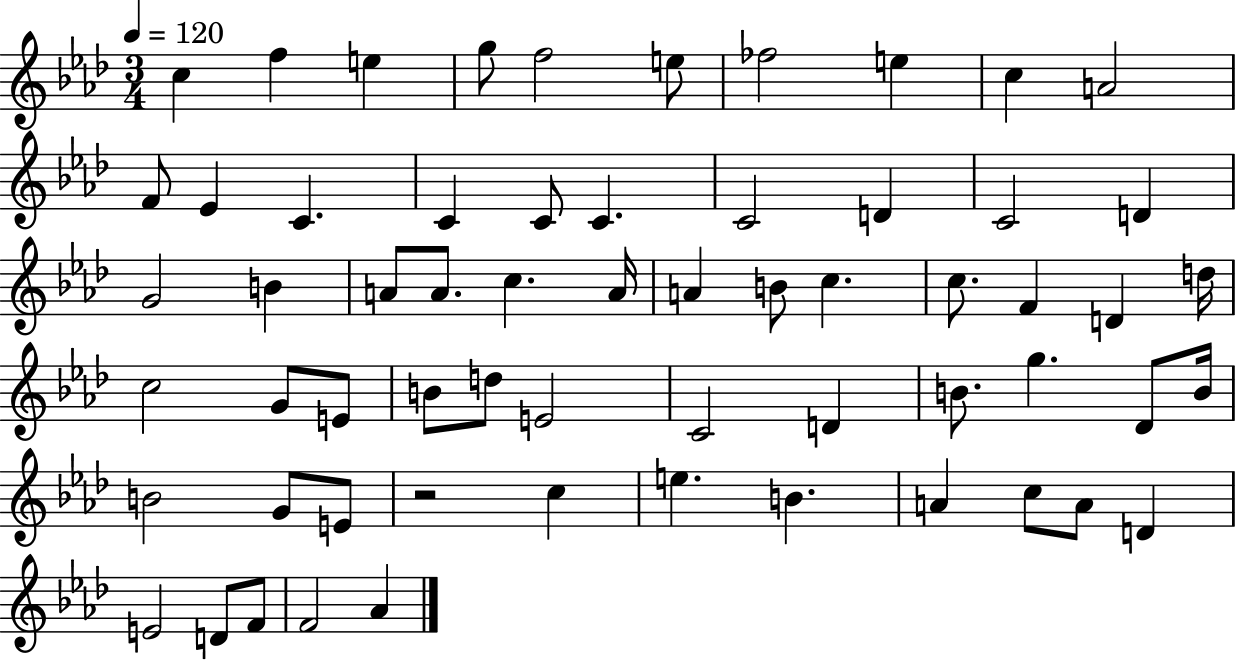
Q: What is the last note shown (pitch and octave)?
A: Ab4